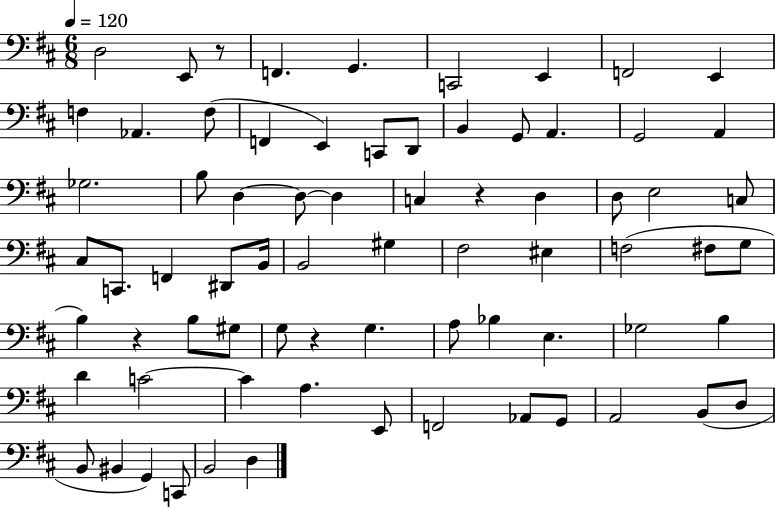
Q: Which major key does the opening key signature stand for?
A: D major